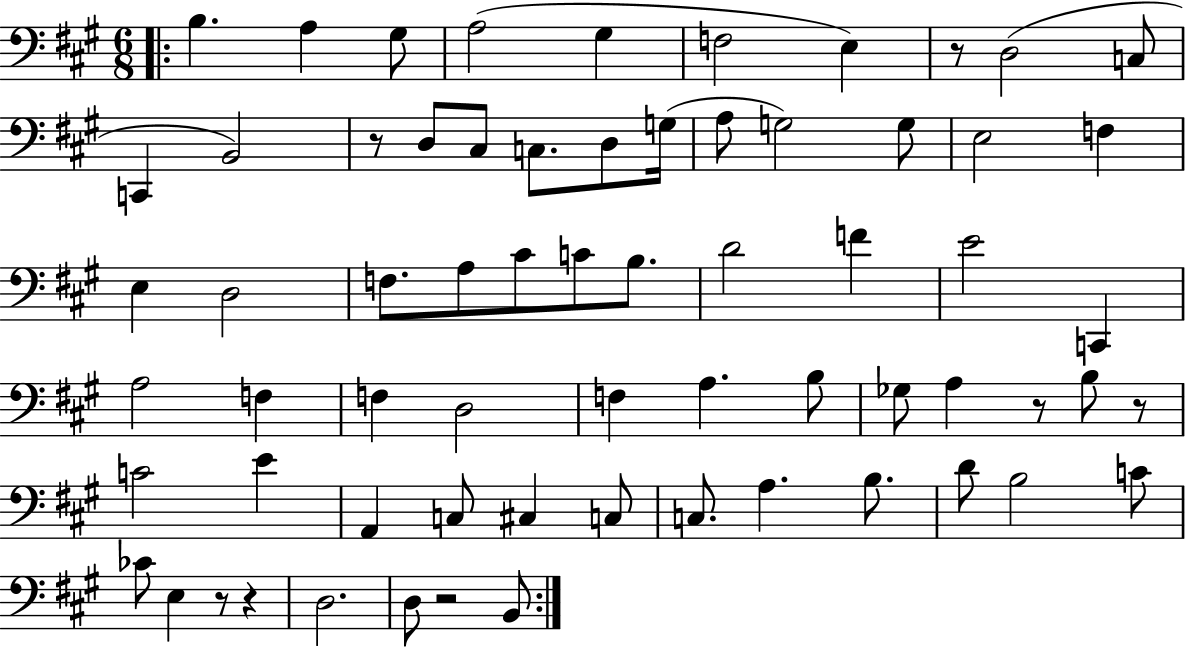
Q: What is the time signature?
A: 6/8